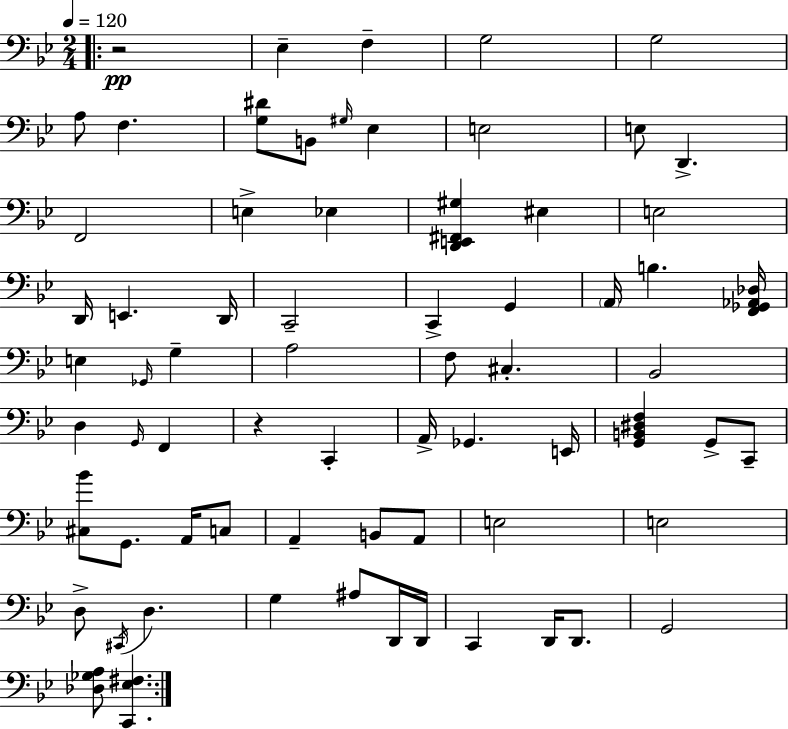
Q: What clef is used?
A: bass